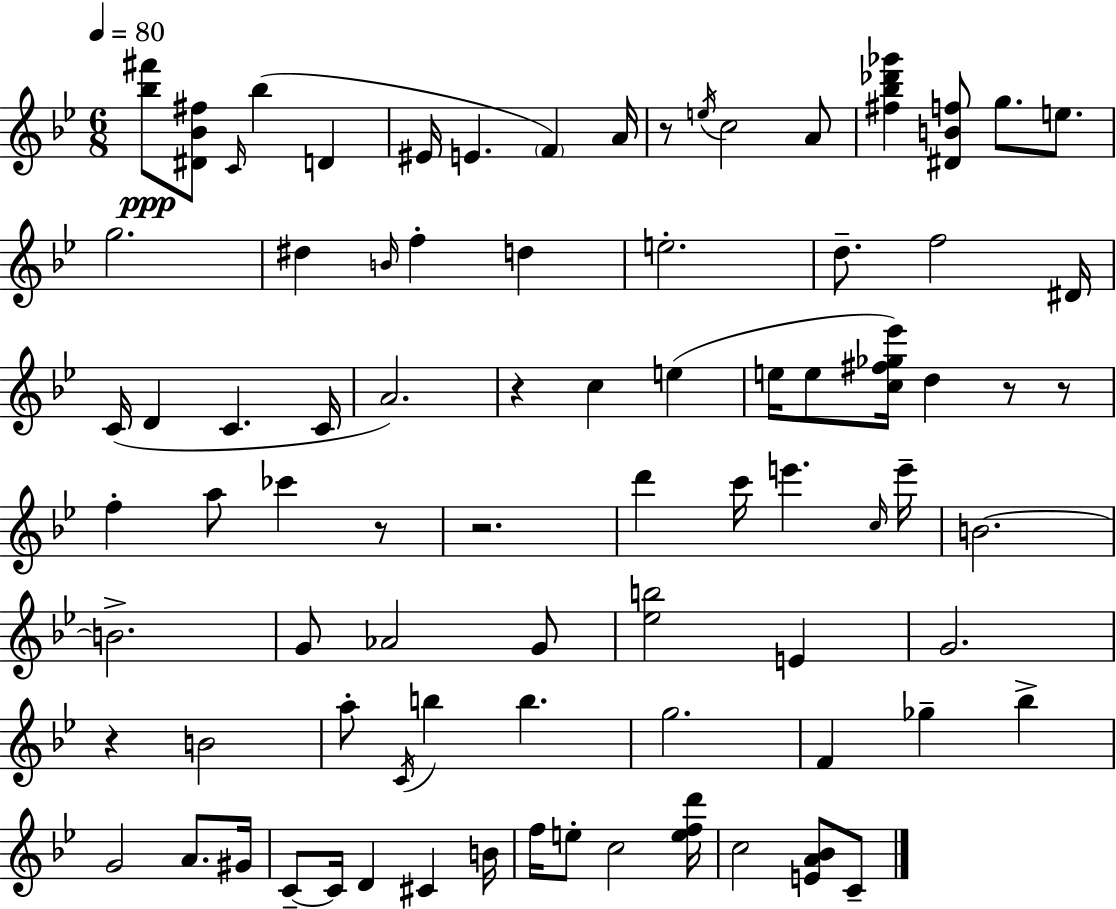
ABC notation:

X:1
T:
M:6/8
L:1/8
Q:1/4=80
K:Bb
!ppp![b^f'] [^DB^f] {C/2} (b2 =D2 | ^E/2 =E3 F2) A/2 | z {/=e/2} c4 A | [^fb_d'_g']2 [^D=B=f] =g3/2 =e3/2 |
g6 | ^d2 {=B/2} .f2 =d2 | .=e6 | !tenuto!d3/2 f4 ^D/2 |
(C/2 D2 C3 C/2 | A6) | z2 c2 (=e2 | =e/2 =e [c^f_g_e']/2) d2 z z |
.f2 a _c'2 z | z6 | d'2 c'/2 =e'3 {c/2} !tenuto!=e'/2 | =B6- |
!accent!=B6 | G _A4 G | [e=b]4 =E2 | G6 |
z2 =B4 | .a {/C/2} =b2 =b3 | g6 | F2 !tenuto!_g2 !accent!b2 |
G4 A3/2 ^G/2 | !tenuto!C- C/2 D2 ^C2 =B/2 | f/2 .=e c4 [=efd']/2 | c4 [=EAB] !tenuto!C |]